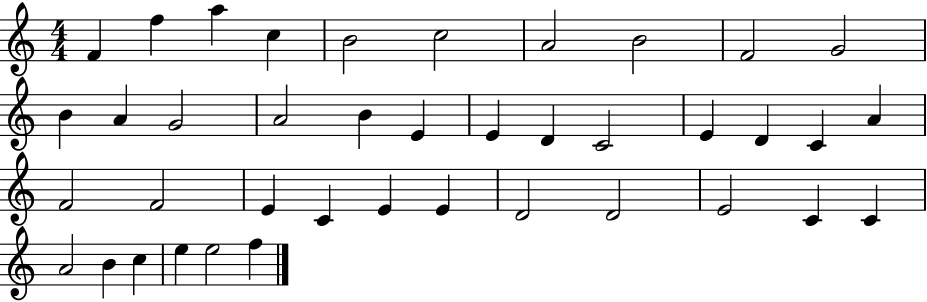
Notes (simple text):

F4/q F5/q A5/q C5/q B4/h C5/h A4/h B4/h F4/h G4/h B4/q A4/q G4/h A4/h B4/q E4/q E4/q D4/q C4/h E4/q D4/q C4/q A4/q F4/h F4/h E4/q C4/q E4/q E4/q D4/h D4/h E4/h C4/q C4/q A4/h B4/q C5/q E5/q E5/h F5/q